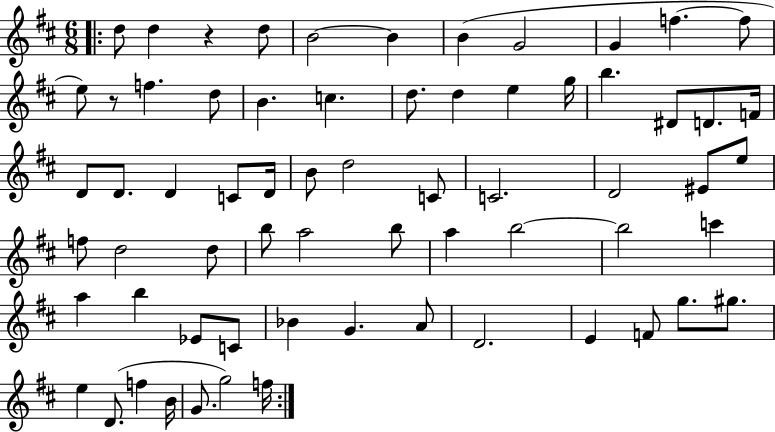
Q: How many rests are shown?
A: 2